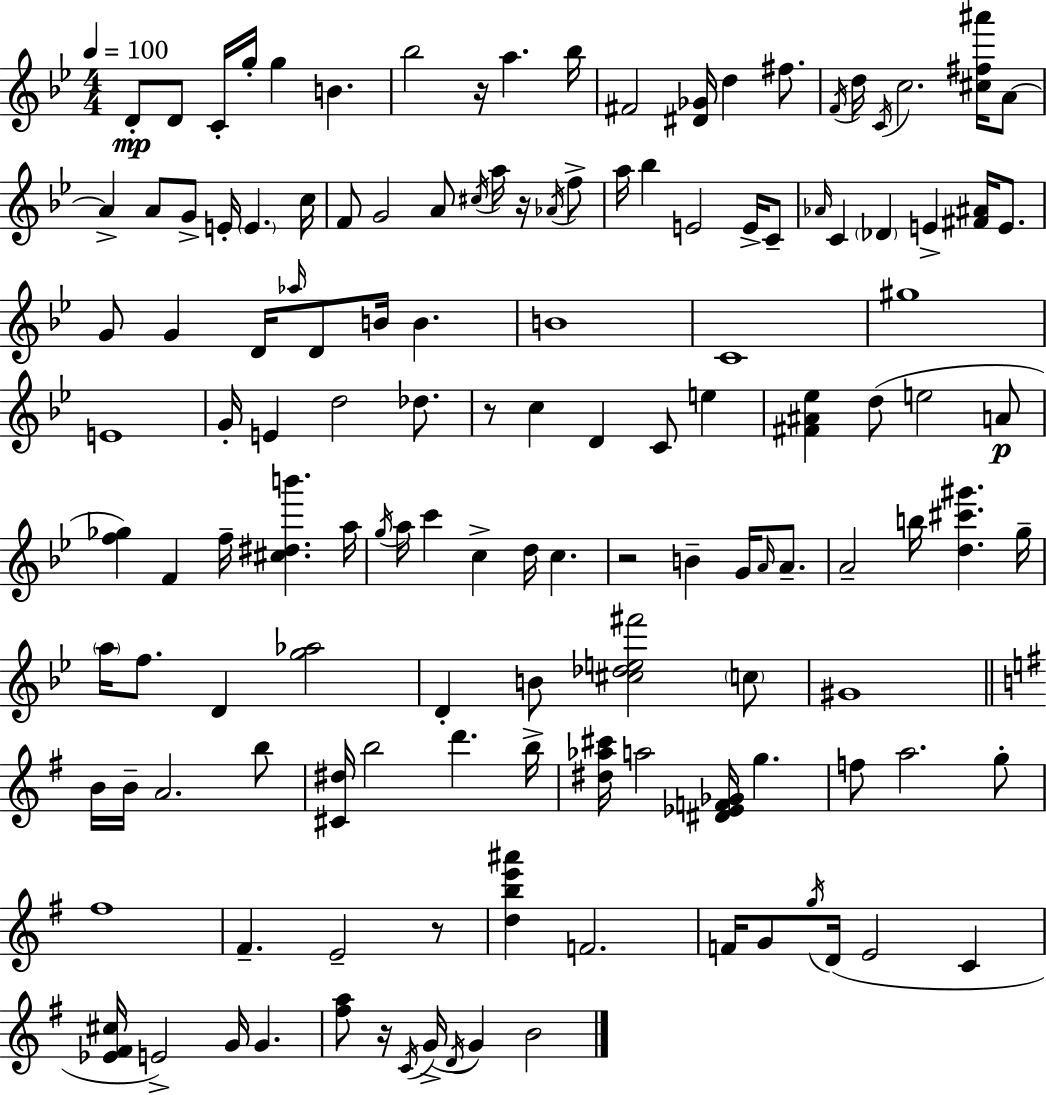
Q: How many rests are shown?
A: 6